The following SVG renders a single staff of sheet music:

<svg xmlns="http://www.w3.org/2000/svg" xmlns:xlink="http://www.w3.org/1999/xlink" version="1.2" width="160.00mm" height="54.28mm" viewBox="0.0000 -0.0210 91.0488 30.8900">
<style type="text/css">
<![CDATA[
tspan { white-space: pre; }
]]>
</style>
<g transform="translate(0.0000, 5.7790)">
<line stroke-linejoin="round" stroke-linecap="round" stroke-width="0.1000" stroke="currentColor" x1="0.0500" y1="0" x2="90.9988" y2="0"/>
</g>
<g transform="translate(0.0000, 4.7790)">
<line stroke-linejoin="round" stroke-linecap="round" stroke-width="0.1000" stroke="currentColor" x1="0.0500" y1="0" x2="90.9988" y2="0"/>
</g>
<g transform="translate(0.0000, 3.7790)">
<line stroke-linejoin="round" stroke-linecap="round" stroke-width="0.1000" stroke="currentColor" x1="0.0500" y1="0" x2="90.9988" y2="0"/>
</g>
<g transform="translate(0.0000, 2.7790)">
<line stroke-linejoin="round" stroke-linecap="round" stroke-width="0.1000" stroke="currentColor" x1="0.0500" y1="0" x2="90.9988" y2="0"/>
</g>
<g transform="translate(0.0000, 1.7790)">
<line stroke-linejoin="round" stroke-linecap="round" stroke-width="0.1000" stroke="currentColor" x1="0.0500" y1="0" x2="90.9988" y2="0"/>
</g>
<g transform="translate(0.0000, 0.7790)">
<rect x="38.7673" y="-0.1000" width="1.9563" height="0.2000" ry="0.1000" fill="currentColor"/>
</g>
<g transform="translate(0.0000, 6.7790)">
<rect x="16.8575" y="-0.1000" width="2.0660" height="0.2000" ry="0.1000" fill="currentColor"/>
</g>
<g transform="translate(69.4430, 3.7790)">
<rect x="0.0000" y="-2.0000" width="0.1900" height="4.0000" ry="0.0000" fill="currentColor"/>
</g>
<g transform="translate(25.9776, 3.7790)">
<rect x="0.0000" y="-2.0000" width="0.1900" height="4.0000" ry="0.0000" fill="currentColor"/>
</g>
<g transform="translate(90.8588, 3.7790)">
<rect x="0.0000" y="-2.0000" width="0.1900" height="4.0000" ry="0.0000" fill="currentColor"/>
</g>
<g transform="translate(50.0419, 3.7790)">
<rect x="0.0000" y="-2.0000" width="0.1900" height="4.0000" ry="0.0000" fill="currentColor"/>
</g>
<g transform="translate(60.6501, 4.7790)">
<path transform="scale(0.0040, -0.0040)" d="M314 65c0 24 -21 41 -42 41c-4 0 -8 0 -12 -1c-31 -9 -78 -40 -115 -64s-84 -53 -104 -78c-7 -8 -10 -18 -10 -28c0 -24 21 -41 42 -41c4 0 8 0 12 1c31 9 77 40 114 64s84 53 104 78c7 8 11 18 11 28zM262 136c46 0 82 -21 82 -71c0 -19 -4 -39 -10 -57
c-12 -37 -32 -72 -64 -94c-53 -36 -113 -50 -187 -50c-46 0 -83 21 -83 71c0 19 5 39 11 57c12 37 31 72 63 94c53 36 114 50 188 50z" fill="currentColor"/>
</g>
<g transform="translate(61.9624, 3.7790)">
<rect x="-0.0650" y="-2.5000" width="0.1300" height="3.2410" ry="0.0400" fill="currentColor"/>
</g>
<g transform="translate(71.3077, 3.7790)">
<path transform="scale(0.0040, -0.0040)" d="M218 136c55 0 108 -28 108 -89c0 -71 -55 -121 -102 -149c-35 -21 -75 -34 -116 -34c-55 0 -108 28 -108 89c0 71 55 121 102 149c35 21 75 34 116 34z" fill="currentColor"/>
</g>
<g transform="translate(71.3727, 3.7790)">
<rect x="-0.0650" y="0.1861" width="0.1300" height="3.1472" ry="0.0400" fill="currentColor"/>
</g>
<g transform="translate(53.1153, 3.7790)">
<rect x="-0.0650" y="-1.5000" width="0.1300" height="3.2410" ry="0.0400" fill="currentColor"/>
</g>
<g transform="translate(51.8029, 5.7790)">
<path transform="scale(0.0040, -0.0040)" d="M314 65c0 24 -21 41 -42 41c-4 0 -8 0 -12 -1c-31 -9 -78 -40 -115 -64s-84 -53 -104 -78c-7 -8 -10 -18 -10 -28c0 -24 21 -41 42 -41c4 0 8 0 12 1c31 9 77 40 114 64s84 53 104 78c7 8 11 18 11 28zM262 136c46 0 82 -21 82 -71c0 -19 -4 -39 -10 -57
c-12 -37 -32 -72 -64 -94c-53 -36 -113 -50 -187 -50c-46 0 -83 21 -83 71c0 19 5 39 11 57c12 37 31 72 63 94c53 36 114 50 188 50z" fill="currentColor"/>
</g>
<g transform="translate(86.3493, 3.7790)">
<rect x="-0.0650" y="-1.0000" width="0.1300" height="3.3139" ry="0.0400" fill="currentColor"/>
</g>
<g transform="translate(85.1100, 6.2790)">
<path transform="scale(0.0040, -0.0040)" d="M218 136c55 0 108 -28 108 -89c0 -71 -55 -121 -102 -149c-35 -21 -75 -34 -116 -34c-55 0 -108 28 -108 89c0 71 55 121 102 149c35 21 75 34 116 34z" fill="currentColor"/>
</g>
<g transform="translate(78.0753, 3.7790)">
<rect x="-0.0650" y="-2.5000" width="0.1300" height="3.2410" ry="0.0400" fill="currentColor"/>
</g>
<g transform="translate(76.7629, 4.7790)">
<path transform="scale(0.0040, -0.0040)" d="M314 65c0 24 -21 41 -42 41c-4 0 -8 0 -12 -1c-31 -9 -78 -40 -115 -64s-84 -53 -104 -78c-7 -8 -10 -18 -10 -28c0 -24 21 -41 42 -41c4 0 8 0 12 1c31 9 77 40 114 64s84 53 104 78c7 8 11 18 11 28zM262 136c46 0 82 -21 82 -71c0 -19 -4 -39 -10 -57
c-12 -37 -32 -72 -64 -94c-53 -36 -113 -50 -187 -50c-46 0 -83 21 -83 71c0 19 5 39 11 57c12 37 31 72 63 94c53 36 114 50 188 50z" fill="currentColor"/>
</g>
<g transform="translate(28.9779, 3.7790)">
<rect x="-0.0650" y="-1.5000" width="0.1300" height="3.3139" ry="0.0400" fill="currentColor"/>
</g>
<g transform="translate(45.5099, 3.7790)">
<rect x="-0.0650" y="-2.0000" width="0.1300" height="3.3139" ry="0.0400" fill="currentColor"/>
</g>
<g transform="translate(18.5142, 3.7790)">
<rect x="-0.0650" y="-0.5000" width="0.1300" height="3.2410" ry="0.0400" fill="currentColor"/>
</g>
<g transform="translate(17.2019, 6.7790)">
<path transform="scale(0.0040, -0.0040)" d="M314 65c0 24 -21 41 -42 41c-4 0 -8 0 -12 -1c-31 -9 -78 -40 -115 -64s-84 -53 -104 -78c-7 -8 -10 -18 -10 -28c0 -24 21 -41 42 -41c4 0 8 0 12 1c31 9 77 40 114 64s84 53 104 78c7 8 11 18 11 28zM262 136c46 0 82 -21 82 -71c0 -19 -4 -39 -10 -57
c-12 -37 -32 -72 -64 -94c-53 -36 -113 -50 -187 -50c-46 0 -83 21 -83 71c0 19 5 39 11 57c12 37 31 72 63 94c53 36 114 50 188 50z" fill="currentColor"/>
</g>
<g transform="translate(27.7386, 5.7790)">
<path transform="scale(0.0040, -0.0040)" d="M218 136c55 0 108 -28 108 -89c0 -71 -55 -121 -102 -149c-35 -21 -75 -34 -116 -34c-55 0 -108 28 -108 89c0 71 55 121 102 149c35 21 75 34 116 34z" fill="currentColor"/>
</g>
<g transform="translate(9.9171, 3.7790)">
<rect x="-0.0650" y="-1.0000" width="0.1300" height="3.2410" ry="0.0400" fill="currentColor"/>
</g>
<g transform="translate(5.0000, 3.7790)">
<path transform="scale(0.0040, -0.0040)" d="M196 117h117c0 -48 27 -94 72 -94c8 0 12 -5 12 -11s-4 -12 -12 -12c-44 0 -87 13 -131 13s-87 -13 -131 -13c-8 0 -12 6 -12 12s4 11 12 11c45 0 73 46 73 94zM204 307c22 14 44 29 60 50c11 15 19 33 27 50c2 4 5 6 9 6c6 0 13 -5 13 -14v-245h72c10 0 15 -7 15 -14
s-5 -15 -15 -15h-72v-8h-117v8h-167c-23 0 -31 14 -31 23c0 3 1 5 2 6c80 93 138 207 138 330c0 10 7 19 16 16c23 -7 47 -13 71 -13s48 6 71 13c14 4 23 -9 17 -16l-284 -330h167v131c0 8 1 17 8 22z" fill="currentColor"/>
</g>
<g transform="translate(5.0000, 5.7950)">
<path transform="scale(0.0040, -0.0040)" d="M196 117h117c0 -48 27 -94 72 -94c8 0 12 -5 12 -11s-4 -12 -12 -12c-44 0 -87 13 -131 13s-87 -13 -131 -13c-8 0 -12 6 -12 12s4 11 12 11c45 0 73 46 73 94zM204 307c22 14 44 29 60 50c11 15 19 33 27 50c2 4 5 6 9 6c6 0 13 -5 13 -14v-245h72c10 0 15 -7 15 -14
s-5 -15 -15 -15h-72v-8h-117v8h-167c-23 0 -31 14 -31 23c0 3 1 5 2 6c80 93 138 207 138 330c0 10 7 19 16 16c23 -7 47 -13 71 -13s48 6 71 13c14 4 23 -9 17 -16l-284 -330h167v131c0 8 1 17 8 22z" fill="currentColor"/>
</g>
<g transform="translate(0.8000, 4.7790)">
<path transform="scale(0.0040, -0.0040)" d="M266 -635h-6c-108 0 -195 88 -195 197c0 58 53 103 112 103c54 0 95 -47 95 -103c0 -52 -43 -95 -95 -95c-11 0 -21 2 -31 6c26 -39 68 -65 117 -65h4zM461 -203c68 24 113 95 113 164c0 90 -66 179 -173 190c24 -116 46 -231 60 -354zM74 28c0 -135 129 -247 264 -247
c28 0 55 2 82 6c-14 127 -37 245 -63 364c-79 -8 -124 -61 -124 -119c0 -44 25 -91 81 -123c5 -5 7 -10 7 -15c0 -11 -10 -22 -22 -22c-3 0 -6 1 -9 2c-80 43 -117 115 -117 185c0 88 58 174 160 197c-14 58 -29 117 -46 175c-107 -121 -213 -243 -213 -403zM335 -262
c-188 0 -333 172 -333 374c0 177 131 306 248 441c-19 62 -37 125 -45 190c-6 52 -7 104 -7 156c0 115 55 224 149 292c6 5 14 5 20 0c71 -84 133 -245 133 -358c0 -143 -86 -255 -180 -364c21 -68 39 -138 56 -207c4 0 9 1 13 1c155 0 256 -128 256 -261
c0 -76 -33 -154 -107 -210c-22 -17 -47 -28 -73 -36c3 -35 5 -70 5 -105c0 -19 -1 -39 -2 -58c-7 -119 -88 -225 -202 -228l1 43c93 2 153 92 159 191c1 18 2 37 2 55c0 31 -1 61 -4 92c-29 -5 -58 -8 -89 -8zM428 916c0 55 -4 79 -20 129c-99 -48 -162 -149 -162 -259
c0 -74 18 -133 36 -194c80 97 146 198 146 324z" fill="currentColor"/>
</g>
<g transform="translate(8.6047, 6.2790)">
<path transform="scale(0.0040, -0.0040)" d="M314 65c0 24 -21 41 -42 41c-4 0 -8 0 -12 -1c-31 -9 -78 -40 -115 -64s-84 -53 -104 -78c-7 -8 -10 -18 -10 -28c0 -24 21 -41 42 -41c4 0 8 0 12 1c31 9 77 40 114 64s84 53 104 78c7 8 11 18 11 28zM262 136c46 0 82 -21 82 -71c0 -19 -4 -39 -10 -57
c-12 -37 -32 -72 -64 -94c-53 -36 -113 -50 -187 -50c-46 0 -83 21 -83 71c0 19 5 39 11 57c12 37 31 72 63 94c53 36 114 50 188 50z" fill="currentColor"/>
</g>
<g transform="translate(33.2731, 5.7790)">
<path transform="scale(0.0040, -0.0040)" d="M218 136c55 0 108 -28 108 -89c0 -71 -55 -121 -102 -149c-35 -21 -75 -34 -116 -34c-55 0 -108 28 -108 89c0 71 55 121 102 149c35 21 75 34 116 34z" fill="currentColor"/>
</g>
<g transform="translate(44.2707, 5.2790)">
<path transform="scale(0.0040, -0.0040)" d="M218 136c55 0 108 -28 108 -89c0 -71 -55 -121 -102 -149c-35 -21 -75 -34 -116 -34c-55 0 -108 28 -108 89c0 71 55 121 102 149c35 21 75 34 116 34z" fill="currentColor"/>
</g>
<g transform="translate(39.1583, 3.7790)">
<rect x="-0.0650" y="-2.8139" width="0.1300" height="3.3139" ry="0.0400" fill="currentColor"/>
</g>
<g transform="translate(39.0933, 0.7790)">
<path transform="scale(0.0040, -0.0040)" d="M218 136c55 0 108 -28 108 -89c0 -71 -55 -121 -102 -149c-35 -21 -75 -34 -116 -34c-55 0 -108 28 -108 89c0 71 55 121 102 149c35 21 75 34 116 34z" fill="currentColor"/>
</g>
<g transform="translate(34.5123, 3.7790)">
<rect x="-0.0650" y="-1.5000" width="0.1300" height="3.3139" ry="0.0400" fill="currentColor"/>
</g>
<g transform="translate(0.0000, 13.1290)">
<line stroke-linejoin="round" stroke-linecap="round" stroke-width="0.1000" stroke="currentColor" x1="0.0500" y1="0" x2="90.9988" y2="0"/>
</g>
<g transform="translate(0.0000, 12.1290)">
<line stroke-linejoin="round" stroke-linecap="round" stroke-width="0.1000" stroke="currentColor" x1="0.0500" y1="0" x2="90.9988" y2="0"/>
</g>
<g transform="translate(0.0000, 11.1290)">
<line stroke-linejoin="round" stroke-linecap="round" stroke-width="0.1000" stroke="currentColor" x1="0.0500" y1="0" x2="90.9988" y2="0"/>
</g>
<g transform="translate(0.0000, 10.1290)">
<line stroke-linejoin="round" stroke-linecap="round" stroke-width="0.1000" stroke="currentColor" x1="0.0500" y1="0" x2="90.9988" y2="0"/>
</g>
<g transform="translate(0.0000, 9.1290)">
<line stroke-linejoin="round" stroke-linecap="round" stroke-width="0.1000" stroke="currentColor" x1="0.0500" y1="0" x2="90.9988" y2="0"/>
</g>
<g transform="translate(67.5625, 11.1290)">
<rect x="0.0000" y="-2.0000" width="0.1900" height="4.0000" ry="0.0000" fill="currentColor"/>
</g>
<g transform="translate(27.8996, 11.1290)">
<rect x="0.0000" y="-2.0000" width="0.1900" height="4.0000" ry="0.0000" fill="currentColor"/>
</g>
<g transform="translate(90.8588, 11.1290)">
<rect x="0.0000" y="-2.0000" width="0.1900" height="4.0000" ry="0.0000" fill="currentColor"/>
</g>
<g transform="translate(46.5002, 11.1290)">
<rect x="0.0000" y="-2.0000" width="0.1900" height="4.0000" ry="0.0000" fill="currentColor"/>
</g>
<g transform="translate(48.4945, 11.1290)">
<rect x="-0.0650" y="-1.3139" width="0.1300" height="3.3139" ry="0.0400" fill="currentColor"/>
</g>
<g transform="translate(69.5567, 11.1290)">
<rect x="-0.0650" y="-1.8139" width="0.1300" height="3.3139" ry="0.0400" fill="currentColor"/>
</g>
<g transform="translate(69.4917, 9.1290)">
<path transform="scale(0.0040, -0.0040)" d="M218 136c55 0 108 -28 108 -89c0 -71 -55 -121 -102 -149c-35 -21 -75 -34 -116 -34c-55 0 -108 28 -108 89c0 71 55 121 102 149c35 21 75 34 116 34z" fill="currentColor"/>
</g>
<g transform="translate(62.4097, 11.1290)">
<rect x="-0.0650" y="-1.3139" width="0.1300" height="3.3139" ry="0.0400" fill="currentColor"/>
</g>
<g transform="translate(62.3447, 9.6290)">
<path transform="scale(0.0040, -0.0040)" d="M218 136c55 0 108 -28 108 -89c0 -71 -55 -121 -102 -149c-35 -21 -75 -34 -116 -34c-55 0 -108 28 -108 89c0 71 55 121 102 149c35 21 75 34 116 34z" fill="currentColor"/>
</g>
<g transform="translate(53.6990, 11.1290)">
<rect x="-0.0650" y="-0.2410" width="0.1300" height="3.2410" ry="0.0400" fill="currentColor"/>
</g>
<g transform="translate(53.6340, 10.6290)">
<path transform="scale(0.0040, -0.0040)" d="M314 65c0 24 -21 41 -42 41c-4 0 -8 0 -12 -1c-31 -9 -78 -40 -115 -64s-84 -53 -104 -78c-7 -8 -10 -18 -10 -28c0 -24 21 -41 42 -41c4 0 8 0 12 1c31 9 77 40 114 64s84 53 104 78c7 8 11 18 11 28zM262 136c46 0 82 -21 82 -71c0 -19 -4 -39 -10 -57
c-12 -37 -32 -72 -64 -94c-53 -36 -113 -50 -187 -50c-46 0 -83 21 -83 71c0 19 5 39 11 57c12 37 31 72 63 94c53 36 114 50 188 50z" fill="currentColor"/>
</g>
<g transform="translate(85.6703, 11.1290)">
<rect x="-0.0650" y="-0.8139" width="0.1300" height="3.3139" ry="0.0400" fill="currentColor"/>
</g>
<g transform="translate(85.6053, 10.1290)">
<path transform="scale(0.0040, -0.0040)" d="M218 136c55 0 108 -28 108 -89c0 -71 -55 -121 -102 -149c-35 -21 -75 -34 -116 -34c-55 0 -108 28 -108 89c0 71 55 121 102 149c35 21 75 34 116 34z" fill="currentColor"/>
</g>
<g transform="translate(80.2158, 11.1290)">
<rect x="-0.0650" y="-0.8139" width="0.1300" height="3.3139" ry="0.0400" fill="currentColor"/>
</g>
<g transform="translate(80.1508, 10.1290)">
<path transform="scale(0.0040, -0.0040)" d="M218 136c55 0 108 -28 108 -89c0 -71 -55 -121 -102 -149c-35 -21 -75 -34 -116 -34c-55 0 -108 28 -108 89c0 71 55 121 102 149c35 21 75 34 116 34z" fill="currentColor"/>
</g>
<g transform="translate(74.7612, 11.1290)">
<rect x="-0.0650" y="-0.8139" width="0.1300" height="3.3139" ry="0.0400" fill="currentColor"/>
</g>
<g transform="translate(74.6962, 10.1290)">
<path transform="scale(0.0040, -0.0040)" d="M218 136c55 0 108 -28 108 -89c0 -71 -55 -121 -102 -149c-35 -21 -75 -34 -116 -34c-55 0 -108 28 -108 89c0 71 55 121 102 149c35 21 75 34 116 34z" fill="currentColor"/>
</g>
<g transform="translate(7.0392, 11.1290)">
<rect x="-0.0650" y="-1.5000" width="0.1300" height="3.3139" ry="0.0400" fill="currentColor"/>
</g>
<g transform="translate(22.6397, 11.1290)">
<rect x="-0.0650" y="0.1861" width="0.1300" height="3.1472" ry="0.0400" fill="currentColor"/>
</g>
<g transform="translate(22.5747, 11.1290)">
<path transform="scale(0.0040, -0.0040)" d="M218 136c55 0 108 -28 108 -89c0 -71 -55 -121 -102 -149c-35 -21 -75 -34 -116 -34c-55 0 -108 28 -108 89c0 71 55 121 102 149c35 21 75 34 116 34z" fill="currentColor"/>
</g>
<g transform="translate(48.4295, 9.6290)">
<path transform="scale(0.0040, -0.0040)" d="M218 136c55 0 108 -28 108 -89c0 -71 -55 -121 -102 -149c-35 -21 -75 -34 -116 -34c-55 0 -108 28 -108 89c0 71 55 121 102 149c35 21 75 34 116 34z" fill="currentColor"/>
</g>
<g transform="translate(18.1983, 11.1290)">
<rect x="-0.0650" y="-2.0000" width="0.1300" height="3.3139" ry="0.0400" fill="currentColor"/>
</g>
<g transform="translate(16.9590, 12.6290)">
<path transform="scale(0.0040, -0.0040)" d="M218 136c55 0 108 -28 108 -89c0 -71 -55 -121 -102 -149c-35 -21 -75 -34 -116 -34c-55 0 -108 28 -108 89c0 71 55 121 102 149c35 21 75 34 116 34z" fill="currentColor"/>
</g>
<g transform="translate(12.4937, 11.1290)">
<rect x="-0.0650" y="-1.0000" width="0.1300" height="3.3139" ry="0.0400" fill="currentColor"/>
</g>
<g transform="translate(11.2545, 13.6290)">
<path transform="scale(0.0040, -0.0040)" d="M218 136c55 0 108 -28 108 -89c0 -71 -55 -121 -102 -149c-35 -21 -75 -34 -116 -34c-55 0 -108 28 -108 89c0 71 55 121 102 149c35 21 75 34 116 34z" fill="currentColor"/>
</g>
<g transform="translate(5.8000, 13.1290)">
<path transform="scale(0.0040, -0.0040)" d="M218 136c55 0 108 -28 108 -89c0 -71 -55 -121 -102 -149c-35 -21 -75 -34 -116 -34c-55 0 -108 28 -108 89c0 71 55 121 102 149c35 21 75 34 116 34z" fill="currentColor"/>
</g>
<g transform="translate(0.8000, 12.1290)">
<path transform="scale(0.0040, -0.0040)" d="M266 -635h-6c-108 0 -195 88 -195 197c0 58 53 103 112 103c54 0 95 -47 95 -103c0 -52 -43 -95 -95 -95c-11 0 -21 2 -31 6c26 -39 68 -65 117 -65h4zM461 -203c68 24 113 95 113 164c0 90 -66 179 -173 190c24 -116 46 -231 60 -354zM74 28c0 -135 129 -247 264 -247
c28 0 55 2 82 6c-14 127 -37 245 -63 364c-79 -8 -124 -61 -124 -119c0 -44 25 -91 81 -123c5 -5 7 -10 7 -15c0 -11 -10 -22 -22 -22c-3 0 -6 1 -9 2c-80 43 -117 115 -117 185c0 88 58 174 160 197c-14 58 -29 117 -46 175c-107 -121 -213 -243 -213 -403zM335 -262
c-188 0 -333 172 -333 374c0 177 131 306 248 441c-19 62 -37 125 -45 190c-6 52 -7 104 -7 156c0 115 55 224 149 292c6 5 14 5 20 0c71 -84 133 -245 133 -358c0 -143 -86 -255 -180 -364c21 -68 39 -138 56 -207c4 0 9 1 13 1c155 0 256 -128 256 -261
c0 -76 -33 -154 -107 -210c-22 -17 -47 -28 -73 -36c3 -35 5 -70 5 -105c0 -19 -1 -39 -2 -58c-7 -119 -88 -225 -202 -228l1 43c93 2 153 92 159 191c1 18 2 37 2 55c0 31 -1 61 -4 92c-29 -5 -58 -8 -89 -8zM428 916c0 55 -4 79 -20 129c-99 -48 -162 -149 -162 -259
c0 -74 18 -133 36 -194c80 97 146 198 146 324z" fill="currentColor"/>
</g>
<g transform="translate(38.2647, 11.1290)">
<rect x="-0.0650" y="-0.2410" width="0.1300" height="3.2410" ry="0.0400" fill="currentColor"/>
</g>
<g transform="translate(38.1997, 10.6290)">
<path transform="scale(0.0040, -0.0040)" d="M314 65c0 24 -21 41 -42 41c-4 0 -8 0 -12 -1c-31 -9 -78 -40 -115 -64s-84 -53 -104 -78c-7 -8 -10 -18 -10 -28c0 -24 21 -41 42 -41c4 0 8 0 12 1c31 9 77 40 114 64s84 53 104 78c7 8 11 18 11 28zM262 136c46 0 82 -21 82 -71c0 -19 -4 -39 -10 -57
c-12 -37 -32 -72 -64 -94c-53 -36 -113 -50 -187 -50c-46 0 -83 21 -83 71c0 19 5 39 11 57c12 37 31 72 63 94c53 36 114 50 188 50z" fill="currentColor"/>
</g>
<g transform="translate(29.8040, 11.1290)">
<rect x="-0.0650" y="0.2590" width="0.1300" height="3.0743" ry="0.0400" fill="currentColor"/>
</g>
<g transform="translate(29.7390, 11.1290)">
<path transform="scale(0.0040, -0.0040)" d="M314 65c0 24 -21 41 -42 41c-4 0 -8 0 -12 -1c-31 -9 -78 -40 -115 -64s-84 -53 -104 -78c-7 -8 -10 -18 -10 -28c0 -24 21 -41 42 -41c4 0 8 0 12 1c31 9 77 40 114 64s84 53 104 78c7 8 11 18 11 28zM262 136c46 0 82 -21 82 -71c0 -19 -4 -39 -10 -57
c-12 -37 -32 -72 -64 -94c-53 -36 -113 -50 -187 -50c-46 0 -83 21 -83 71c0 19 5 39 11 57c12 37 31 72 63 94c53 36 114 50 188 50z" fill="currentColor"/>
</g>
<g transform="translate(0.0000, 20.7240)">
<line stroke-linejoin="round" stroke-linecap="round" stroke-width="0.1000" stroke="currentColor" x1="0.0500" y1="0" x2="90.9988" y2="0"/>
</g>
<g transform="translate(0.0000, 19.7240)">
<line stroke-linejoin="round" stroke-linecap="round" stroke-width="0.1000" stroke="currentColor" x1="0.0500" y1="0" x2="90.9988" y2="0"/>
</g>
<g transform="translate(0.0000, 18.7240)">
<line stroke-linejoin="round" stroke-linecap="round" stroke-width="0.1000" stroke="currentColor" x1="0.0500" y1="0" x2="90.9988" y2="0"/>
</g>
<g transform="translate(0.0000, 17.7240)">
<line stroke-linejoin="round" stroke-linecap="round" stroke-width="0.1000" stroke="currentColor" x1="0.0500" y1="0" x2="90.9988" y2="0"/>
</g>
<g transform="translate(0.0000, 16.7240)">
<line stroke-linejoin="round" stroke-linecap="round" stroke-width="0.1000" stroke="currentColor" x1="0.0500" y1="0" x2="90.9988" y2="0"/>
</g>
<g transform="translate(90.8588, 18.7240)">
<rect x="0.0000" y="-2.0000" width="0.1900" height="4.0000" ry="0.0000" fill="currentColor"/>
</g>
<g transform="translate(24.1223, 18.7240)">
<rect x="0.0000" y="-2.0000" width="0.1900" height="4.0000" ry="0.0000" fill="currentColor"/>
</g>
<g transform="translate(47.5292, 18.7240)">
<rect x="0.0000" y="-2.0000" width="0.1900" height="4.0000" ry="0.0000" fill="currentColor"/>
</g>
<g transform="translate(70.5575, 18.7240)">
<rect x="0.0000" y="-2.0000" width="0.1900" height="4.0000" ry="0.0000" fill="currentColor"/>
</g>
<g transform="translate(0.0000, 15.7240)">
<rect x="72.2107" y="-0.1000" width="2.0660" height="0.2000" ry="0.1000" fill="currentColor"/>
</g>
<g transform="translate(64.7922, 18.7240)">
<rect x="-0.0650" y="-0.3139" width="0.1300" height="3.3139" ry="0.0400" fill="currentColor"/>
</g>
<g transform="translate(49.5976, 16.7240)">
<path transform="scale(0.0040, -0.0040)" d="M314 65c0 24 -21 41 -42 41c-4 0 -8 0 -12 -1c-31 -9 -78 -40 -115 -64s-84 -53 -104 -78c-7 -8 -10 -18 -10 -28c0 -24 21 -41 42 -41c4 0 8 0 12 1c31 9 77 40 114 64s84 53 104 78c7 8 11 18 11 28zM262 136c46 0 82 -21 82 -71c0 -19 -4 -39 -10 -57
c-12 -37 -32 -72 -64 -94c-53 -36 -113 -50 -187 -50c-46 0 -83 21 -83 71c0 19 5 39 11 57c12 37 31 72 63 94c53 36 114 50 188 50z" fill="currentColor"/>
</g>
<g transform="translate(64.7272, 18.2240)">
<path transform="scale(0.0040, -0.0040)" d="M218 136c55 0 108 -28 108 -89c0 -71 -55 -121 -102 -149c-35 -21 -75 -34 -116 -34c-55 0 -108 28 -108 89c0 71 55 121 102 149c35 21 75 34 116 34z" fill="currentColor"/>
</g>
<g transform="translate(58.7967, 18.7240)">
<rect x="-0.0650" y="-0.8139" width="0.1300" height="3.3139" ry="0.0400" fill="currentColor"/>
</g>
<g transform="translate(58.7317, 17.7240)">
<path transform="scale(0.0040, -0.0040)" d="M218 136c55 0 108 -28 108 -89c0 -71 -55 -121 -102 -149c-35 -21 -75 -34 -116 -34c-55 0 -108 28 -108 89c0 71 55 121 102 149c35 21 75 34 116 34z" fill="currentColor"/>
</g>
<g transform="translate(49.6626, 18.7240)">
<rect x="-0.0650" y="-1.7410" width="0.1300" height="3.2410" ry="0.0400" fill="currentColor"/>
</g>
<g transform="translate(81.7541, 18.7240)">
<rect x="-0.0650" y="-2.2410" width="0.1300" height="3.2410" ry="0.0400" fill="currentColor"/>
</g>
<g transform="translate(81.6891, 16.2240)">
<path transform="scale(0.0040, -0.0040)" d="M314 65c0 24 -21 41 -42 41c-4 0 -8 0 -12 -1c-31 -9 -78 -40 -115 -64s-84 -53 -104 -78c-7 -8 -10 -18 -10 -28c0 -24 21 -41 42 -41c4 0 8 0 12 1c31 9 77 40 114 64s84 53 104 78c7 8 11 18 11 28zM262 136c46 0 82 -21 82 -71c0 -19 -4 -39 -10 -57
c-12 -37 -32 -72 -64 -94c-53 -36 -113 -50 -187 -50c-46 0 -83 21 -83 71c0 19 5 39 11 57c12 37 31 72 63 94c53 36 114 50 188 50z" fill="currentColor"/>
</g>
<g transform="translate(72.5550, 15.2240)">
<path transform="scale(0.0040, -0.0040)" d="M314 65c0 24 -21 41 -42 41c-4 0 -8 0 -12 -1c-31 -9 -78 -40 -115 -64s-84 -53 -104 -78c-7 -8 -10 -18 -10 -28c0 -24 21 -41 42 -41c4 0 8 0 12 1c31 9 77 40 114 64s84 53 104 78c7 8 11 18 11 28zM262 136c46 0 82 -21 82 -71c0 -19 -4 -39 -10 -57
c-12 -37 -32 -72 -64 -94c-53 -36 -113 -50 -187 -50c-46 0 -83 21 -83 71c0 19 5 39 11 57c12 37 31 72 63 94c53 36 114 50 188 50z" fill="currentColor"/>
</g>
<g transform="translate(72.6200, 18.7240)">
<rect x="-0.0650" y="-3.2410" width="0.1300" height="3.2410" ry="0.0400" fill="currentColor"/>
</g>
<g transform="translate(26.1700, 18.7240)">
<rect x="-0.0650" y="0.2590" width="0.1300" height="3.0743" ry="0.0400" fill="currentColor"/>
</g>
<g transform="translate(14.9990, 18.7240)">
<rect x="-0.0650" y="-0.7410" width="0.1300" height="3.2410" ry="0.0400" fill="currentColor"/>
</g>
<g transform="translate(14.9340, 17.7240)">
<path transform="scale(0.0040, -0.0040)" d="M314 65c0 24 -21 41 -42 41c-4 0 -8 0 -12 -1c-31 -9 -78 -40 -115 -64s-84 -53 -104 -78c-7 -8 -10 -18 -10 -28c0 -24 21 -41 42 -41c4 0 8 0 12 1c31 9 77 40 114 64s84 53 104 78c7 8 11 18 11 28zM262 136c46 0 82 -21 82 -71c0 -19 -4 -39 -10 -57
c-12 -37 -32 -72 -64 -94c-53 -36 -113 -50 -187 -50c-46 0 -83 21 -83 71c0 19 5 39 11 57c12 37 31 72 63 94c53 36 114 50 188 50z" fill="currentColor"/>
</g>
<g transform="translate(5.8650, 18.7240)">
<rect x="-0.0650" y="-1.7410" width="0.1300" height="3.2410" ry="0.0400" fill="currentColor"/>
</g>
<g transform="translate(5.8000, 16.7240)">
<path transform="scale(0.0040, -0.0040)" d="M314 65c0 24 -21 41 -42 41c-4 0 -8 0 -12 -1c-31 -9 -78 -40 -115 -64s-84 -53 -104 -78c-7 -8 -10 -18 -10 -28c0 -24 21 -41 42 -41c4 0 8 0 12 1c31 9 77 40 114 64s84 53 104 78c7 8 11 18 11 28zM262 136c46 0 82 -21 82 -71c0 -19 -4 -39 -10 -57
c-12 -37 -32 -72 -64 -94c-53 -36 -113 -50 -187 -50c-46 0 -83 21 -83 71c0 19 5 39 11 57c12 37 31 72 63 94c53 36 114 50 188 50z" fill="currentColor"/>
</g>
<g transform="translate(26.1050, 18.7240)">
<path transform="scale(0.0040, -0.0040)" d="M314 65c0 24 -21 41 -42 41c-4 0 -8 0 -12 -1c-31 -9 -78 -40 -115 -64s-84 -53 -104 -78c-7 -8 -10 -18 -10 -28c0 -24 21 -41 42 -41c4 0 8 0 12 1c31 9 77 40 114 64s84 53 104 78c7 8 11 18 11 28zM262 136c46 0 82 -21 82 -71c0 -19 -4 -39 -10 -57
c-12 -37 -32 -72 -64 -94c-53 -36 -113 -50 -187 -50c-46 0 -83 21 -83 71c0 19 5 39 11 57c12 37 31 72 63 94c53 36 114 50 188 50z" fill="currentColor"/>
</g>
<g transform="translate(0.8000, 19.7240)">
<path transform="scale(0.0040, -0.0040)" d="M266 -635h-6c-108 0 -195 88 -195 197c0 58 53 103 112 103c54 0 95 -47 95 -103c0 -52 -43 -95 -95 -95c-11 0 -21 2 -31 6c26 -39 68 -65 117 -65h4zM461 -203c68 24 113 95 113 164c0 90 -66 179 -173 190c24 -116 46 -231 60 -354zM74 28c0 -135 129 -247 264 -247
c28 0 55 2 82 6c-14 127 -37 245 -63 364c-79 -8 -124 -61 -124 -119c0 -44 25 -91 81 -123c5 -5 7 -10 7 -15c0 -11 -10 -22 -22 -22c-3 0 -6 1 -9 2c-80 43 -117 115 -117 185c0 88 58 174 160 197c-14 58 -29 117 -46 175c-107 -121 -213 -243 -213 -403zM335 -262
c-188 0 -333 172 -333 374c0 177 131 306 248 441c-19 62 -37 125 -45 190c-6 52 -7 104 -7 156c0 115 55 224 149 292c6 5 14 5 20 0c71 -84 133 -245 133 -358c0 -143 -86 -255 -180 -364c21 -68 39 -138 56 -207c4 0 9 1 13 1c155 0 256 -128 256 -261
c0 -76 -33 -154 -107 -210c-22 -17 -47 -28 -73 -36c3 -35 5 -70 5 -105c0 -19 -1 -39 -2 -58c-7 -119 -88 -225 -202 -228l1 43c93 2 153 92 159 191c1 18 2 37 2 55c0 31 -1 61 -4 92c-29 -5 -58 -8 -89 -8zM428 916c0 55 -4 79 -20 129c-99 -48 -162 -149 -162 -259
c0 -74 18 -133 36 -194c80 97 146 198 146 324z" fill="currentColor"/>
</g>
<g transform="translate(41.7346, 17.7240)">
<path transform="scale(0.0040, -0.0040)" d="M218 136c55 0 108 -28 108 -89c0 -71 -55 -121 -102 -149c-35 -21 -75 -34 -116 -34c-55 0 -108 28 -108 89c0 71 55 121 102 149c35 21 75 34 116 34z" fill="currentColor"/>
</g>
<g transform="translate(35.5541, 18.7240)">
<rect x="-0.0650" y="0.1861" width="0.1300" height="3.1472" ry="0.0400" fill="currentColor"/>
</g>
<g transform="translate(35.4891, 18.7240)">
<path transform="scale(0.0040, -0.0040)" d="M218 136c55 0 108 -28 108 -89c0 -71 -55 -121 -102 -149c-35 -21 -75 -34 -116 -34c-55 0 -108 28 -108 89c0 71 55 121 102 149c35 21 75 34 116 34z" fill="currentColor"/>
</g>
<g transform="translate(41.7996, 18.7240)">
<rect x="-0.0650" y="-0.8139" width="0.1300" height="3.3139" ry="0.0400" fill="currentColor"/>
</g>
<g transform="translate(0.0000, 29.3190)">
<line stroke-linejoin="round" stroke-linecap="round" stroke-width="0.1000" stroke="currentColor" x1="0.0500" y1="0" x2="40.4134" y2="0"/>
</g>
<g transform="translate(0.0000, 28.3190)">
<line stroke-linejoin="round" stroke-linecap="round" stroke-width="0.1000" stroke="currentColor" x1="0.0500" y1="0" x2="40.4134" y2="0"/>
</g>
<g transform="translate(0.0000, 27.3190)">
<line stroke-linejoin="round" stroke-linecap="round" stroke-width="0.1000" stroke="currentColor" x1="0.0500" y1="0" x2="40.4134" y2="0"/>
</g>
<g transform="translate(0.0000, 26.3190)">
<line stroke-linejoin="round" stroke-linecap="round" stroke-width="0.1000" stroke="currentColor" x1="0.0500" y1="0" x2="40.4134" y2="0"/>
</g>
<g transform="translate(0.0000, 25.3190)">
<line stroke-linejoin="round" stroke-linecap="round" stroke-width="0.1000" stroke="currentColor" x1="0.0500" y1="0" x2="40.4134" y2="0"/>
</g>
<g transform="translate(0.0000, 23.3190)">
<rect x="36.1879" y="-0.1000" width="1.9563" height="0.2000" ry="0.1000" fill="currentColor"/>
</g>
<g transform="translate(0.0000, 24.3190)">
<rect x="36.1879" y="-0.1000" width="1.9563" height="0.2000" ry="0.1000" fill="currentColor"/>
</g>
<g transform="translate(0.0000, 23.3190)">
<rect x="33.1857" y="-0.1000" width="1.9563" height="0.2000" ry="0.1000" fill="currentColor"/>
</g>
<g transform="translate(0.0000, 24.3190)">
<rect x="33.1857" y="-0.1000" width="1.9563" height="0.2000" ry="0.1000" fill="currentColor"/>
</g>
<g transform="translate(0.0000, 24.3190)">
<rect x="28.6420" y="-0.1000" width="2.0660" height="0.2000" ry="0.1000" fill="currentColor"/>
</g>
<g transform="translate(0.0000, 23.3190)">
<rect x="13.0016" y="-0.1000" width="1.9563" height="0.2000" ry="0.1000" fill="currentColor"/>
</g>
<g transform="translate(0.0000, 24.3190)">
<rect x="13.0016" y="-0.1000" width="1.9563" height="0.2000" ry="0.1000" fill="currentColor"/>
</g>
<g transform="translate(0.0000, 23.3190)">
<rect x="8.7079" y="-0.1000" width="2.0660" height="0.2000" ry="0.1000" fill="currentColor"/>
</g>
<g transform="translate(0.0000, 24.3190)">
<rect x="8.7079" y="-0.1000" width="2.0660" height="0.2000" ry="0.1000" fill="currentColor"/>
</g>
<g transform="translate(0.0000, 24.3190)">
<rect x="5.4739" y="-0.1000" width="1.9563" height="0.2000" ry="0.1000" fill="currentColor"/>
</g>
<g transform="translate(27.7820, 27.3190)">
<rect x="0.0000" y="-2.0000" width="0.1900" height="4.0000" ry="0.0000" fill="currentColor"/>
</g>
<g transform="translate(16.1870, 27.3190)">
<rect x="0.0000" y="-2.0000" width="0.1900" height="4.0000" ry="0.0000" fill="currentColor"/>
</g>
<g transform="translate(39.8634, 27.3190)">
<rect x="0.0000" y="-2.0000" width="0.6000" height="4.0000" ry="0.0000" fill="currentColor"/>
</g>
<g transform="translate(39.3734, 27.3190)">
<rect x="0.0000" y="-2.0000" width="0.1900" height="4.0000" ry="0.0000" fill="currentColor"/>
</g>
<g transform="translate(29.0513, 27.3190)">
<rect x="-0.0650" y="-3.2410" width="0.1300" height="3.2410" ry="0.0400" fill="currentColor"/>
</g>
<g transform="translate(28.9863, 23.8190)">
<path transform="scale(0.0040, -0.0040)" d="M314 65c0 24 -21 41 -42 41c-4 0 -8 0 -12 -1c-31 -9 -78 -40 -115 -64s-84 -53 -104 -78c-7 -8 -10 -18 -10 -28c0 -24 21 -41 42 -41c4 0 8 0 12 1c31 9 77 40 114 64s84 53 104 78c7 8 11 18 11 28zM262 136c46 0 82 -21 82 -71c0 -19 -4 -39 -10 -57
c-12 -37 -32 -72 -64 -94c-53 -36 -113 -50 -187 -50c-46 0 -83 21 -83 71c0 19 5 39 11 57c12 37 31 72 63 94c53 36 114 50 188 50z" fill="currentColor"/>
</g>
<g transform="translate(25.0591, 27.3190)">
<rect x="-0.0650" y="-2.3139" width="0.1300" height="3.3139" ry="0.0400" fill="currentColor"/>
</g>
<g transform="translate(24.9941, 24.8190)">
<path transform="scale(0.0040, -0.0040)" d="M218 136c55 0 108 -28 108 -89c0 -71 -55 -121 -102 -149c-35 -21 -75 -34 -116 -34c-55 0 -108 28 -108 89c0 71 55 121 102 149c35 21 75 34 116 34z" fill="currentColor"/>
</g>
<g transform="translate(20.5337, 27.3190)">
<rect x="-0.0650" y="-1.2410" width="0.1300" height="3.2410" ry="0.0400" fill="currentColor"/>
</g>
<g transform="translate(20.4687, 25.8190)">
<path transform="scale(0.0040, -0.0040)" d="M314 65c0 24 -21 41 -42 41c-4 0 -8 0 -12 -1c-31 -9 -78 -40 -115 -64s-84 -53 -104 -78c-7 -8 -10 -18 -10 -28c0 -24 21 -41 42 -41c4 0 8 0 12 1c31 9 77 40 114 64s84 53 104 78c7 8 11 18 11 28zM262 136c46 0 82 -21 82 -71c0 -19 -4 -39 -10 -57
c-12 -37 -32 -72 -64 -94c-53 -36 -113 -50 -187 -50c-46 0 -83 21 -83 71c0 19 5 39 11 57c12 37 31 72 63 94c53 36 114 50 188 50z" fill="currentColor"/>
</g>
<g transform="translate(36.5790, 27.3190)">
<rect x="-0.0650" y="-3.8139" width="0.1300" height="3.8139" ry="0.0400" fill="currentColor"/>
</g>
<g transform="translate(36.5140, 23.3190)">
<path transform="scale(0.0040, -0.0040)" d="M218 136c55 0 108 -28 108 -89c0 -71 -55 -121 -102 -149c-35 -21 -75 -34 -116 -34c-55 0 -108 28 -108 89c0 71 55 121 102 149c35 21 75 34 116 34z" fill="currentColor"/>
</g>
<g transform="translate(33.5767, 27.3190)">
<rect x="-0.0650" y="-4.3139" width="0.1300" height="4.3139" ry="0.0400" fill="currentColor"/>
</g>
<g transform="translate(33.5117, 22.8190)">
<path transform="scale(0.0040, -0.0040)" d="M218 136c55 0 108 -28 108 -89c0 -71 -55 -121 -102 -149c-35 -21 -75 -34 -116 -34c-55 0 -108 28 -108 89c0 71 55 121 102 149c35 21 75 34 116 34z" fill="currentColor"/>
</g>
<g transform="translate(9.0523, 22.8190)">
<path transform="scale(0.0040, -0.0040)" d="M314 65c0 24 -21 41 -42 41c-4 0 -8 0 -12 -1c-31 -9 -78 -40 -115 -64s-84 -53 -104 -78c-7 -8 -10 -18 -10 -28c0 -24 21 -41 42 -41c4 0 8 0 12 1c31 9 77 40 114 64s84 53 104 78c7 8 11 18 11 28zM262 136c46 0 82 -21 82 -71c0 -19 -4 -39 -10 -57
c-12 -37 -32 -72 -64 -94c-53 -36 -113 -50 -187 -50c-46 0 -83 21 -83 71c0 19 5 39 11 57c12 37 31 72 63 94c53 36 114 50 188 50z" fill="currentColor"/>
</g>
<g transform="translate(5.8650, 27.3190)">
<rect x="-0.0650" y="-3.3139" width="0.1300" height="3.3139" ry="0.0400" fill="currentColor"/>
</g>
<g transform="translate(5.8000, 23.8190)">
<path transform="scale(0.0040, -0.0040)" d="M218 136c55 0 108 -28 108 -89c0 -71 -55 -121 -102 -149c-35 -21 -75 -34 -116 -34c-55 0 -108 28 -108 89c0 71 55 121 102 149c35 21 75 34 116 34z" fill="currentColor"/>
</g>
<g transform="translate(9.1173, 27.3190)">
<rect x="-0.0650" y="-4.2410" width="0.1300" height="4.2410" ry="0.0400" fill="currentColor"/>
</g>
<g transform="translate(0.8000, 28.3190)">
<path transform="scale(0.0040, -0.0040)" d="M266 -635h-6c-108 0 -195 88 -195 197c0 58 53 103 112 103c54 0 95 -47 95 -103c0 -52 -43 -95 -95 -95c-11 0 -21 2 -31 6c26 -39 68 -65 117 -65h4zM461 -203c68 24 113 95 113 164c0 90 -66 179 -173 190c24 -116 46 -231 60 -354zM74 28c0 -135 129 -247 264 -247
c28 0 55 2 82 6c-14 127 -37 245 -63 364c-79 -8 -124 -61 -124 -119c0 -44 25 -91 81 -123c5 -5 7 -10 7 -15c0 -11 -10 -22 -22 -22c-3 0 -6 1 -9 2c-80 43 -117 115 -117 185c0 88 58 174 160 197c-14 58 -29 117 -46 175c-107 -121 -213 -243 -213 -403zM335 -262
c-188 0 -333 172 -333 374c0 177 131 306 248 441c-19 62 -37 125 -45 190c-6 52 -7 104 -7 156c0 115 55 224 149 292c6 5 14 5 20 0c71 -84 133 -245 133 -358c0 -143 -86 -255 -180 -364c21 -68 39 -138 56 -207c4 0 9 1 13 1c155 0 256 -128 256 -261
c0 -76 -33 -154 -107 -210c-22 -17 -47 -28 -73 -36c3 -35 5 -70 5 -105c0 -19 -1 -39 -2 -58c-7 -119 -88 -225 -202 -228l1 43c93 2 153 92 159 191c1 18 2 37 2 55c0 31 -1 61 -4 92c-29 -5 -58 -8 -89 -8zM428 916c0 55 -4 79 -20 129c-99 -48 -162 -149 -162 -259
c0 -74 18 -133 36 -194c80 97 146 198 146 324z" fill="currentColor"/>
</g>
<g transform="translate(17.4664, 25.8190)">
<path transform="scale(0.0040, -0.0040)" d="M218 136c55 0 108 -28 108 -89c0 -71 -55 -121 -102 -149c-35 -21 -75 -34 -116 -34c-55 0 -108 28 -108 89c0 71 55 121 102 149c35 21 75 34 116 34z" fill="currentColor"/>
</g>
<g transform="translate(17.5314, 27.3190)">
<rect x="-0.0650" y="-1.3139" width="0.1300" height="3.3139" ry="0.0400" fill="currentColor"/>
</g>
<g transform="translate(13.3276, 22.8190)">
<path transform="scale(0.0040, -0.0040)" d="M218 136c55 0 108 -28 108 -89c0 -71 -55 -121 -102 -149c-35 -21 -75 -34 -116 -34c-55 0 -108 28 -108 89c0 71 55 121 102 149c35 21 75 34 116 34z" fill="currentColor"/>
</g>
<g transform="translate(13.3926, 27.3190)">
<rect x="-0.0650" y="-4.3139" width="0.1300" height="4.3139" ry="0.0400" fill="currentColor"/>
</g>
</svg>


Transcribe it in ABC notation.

X:1
T:
M:4/4
L:1/8
K:C
D4 C4 | E2 E2 a2 F2 | E4 G4 | B2 G4 D2 |
E2 D2 F2 B2 | B4 c4 | e2 c4 e2 | f2 d2 d2 d2 |
f4 d4 | B4 B2 d2 | f4 d2 c2 | b4 g4 |
b2 d'4 d'2 | e2 e4 g2 | b4 d'2 c'2 |]